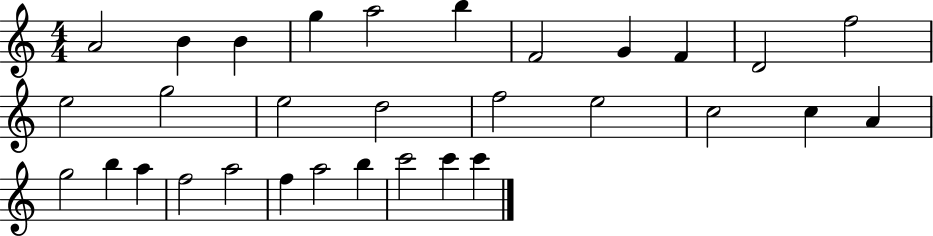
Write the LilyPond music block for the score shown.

{
  \clef treble
  \numericTimeSignature
  \time 4/4
  \key c \major
  a'2 b'4 b'4 | g''4 a''2 b''4 | f'2 g'4 f'4 | d'2 f''2 | \break e''2 g''2 | e''2 d''2 | f''2 e''2 | c''2 c''4 a'4 | \break g''2 b''4 a''4 | f''2 a''2 | f''4 a''2 b''4 | c'''2 c'''4 c'''4 | \break \bar "|."
}